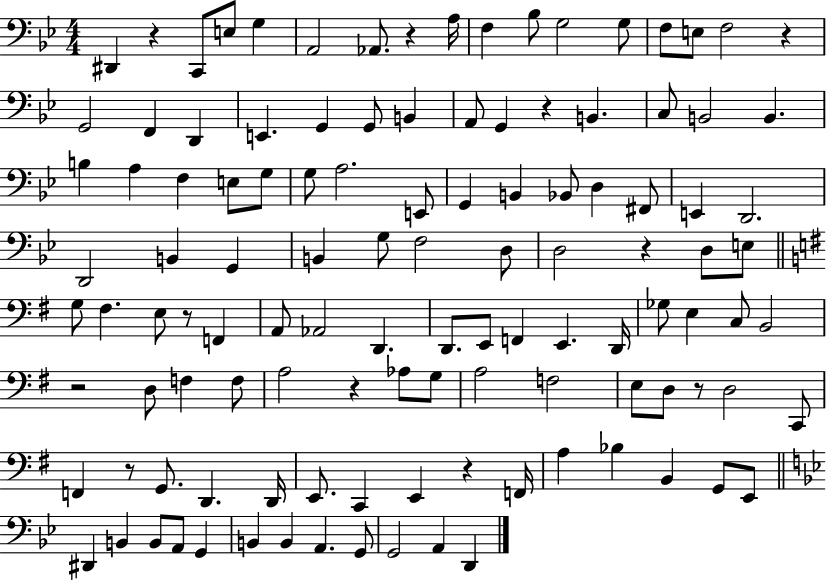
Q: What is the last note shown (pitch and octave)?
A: D2